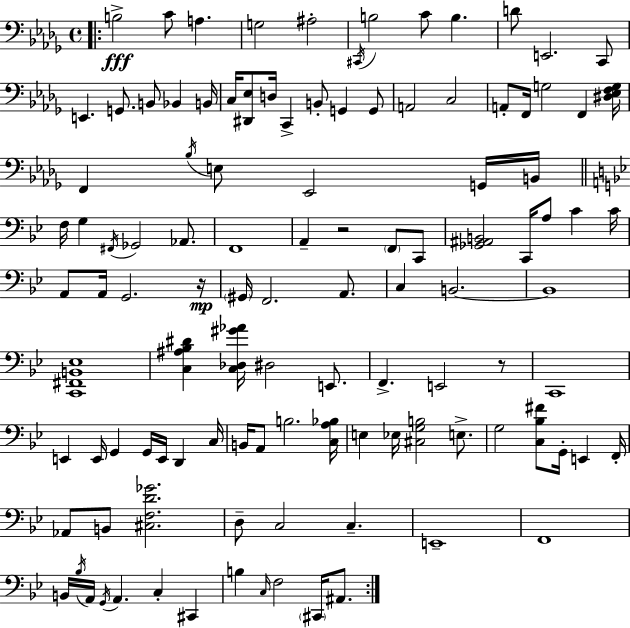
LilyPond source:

{
  \clef bass
  \time 4/4
  \defaultTimeSignature
  \key bes \minor
  \repeat volta 2 { \bar ".|:" b2->\fff c'8 a4. | g2 ais2-. | \acciaccatura { cis,16 } b2 c'8 b4. | d'8 e,2. c,8 | \break e,4. g,8. b,8 bes,4 b,16 | c16 <dis, ees>8 d16 c,4-> b,8-. g,4 g,8 | a,2 c2 | a,8-. f,16 g2 f,4 <dis ees f g>16 | \break f,4 \acciaccatura { bes16 } e8 ees,2 g,16 b,16 | \bar "||" \break \key bes \major f16 g4 \acciaccatura { fis,16 } ges,2 aes,8. | f,1 | a,4-- r2 \parenthesize f,8 c,8 | <ges, ais, b,>2 c,16 a8 c'4 c'16 | \break a,8 a,16 g,2. r16\mp | \parenthesize gis,16 f,2. a,8. | c4 b,2.~ | b,1 | \break <c, fis, b, ees>1 | <c ais bes dis'>4 <c des gis' aes'>16 dis2 e,8. | f,4.-> e,2 r8 | c,1 | \break e,4 e,16 g,4 g,16 e,16 d,4 c16 | b,16 a,8 b2. <c a bes>16 | e4 ees16 <cis g b>2 e8.-> | g2 <c bes fis'>8 g,16-. e,4 f,16-. | \break aes,8 b,8 <cis f d' ges'>2. | d8-- c2 c4.-- | e,1-- | f,1 | \break b,16 \acciaccatura { bes16 } a,16 \acciaccatura { g,16 } a,4. c4-. cis,4 | b4 \grace { c16 } f2 \parenthesize cis,16 ais,8. | }
}